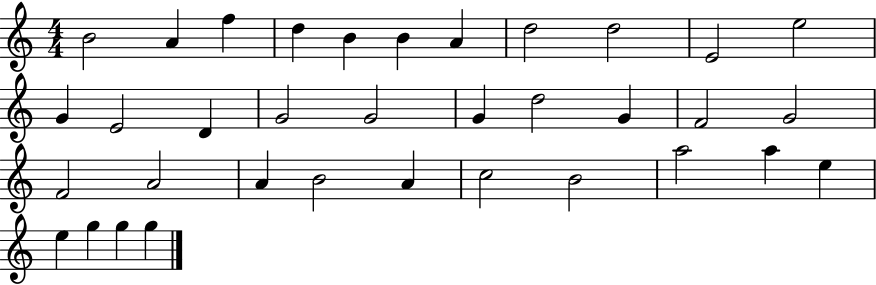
{
  \clef treble
  \numericTimeSignature
  \time 4/4
  \key c \major
  b'2 a'4 f''4 | d''4 b'4 b'4 a'4 | d''2 d''2 | e'2 e''2 | \break g'4 e'2 d'4 | g'2 g'2 | g'4 d''2 g'4 | f'2 g'2 | \break f'2 a'2 | a'4 b'2 a'4 | c''2 b'2 | a''2 a''4 e''4 | \break e''4 g''4 g''4 g''4 | \bar "|."
}